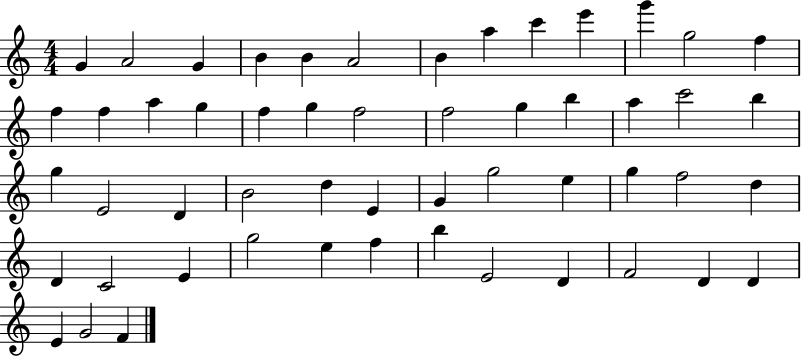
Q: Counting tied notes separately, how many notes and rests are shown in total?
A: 53